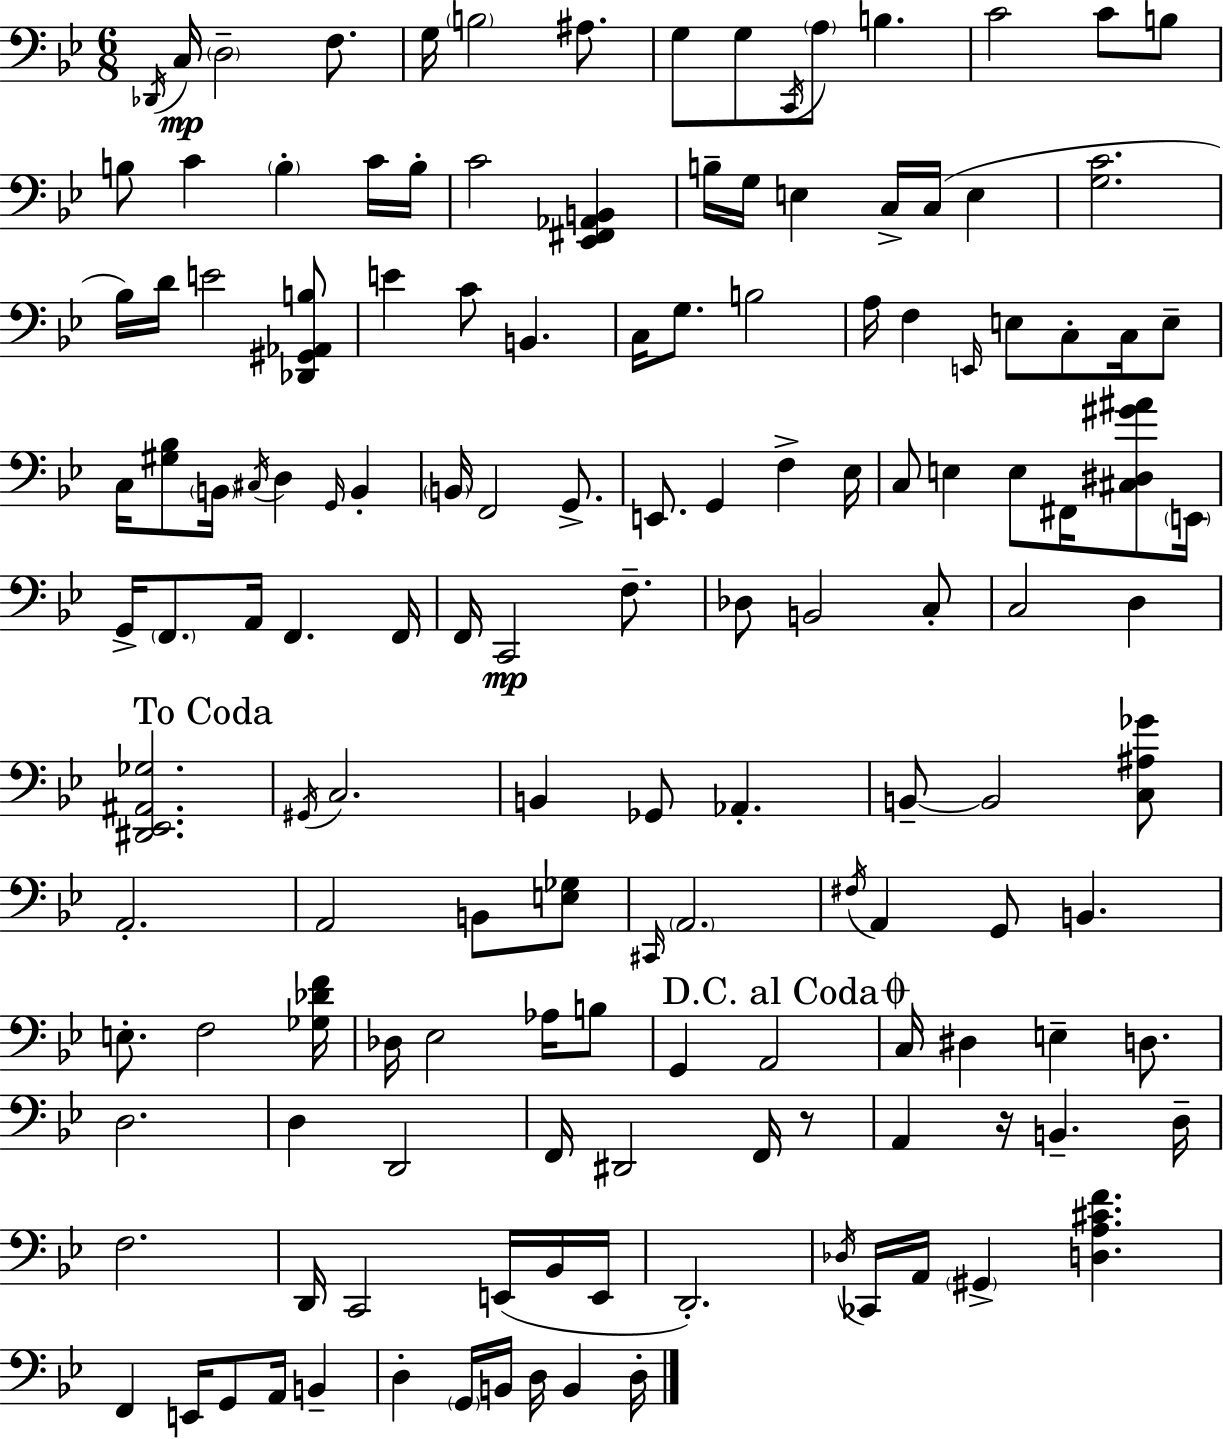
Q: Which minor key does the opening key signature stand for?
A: G minor